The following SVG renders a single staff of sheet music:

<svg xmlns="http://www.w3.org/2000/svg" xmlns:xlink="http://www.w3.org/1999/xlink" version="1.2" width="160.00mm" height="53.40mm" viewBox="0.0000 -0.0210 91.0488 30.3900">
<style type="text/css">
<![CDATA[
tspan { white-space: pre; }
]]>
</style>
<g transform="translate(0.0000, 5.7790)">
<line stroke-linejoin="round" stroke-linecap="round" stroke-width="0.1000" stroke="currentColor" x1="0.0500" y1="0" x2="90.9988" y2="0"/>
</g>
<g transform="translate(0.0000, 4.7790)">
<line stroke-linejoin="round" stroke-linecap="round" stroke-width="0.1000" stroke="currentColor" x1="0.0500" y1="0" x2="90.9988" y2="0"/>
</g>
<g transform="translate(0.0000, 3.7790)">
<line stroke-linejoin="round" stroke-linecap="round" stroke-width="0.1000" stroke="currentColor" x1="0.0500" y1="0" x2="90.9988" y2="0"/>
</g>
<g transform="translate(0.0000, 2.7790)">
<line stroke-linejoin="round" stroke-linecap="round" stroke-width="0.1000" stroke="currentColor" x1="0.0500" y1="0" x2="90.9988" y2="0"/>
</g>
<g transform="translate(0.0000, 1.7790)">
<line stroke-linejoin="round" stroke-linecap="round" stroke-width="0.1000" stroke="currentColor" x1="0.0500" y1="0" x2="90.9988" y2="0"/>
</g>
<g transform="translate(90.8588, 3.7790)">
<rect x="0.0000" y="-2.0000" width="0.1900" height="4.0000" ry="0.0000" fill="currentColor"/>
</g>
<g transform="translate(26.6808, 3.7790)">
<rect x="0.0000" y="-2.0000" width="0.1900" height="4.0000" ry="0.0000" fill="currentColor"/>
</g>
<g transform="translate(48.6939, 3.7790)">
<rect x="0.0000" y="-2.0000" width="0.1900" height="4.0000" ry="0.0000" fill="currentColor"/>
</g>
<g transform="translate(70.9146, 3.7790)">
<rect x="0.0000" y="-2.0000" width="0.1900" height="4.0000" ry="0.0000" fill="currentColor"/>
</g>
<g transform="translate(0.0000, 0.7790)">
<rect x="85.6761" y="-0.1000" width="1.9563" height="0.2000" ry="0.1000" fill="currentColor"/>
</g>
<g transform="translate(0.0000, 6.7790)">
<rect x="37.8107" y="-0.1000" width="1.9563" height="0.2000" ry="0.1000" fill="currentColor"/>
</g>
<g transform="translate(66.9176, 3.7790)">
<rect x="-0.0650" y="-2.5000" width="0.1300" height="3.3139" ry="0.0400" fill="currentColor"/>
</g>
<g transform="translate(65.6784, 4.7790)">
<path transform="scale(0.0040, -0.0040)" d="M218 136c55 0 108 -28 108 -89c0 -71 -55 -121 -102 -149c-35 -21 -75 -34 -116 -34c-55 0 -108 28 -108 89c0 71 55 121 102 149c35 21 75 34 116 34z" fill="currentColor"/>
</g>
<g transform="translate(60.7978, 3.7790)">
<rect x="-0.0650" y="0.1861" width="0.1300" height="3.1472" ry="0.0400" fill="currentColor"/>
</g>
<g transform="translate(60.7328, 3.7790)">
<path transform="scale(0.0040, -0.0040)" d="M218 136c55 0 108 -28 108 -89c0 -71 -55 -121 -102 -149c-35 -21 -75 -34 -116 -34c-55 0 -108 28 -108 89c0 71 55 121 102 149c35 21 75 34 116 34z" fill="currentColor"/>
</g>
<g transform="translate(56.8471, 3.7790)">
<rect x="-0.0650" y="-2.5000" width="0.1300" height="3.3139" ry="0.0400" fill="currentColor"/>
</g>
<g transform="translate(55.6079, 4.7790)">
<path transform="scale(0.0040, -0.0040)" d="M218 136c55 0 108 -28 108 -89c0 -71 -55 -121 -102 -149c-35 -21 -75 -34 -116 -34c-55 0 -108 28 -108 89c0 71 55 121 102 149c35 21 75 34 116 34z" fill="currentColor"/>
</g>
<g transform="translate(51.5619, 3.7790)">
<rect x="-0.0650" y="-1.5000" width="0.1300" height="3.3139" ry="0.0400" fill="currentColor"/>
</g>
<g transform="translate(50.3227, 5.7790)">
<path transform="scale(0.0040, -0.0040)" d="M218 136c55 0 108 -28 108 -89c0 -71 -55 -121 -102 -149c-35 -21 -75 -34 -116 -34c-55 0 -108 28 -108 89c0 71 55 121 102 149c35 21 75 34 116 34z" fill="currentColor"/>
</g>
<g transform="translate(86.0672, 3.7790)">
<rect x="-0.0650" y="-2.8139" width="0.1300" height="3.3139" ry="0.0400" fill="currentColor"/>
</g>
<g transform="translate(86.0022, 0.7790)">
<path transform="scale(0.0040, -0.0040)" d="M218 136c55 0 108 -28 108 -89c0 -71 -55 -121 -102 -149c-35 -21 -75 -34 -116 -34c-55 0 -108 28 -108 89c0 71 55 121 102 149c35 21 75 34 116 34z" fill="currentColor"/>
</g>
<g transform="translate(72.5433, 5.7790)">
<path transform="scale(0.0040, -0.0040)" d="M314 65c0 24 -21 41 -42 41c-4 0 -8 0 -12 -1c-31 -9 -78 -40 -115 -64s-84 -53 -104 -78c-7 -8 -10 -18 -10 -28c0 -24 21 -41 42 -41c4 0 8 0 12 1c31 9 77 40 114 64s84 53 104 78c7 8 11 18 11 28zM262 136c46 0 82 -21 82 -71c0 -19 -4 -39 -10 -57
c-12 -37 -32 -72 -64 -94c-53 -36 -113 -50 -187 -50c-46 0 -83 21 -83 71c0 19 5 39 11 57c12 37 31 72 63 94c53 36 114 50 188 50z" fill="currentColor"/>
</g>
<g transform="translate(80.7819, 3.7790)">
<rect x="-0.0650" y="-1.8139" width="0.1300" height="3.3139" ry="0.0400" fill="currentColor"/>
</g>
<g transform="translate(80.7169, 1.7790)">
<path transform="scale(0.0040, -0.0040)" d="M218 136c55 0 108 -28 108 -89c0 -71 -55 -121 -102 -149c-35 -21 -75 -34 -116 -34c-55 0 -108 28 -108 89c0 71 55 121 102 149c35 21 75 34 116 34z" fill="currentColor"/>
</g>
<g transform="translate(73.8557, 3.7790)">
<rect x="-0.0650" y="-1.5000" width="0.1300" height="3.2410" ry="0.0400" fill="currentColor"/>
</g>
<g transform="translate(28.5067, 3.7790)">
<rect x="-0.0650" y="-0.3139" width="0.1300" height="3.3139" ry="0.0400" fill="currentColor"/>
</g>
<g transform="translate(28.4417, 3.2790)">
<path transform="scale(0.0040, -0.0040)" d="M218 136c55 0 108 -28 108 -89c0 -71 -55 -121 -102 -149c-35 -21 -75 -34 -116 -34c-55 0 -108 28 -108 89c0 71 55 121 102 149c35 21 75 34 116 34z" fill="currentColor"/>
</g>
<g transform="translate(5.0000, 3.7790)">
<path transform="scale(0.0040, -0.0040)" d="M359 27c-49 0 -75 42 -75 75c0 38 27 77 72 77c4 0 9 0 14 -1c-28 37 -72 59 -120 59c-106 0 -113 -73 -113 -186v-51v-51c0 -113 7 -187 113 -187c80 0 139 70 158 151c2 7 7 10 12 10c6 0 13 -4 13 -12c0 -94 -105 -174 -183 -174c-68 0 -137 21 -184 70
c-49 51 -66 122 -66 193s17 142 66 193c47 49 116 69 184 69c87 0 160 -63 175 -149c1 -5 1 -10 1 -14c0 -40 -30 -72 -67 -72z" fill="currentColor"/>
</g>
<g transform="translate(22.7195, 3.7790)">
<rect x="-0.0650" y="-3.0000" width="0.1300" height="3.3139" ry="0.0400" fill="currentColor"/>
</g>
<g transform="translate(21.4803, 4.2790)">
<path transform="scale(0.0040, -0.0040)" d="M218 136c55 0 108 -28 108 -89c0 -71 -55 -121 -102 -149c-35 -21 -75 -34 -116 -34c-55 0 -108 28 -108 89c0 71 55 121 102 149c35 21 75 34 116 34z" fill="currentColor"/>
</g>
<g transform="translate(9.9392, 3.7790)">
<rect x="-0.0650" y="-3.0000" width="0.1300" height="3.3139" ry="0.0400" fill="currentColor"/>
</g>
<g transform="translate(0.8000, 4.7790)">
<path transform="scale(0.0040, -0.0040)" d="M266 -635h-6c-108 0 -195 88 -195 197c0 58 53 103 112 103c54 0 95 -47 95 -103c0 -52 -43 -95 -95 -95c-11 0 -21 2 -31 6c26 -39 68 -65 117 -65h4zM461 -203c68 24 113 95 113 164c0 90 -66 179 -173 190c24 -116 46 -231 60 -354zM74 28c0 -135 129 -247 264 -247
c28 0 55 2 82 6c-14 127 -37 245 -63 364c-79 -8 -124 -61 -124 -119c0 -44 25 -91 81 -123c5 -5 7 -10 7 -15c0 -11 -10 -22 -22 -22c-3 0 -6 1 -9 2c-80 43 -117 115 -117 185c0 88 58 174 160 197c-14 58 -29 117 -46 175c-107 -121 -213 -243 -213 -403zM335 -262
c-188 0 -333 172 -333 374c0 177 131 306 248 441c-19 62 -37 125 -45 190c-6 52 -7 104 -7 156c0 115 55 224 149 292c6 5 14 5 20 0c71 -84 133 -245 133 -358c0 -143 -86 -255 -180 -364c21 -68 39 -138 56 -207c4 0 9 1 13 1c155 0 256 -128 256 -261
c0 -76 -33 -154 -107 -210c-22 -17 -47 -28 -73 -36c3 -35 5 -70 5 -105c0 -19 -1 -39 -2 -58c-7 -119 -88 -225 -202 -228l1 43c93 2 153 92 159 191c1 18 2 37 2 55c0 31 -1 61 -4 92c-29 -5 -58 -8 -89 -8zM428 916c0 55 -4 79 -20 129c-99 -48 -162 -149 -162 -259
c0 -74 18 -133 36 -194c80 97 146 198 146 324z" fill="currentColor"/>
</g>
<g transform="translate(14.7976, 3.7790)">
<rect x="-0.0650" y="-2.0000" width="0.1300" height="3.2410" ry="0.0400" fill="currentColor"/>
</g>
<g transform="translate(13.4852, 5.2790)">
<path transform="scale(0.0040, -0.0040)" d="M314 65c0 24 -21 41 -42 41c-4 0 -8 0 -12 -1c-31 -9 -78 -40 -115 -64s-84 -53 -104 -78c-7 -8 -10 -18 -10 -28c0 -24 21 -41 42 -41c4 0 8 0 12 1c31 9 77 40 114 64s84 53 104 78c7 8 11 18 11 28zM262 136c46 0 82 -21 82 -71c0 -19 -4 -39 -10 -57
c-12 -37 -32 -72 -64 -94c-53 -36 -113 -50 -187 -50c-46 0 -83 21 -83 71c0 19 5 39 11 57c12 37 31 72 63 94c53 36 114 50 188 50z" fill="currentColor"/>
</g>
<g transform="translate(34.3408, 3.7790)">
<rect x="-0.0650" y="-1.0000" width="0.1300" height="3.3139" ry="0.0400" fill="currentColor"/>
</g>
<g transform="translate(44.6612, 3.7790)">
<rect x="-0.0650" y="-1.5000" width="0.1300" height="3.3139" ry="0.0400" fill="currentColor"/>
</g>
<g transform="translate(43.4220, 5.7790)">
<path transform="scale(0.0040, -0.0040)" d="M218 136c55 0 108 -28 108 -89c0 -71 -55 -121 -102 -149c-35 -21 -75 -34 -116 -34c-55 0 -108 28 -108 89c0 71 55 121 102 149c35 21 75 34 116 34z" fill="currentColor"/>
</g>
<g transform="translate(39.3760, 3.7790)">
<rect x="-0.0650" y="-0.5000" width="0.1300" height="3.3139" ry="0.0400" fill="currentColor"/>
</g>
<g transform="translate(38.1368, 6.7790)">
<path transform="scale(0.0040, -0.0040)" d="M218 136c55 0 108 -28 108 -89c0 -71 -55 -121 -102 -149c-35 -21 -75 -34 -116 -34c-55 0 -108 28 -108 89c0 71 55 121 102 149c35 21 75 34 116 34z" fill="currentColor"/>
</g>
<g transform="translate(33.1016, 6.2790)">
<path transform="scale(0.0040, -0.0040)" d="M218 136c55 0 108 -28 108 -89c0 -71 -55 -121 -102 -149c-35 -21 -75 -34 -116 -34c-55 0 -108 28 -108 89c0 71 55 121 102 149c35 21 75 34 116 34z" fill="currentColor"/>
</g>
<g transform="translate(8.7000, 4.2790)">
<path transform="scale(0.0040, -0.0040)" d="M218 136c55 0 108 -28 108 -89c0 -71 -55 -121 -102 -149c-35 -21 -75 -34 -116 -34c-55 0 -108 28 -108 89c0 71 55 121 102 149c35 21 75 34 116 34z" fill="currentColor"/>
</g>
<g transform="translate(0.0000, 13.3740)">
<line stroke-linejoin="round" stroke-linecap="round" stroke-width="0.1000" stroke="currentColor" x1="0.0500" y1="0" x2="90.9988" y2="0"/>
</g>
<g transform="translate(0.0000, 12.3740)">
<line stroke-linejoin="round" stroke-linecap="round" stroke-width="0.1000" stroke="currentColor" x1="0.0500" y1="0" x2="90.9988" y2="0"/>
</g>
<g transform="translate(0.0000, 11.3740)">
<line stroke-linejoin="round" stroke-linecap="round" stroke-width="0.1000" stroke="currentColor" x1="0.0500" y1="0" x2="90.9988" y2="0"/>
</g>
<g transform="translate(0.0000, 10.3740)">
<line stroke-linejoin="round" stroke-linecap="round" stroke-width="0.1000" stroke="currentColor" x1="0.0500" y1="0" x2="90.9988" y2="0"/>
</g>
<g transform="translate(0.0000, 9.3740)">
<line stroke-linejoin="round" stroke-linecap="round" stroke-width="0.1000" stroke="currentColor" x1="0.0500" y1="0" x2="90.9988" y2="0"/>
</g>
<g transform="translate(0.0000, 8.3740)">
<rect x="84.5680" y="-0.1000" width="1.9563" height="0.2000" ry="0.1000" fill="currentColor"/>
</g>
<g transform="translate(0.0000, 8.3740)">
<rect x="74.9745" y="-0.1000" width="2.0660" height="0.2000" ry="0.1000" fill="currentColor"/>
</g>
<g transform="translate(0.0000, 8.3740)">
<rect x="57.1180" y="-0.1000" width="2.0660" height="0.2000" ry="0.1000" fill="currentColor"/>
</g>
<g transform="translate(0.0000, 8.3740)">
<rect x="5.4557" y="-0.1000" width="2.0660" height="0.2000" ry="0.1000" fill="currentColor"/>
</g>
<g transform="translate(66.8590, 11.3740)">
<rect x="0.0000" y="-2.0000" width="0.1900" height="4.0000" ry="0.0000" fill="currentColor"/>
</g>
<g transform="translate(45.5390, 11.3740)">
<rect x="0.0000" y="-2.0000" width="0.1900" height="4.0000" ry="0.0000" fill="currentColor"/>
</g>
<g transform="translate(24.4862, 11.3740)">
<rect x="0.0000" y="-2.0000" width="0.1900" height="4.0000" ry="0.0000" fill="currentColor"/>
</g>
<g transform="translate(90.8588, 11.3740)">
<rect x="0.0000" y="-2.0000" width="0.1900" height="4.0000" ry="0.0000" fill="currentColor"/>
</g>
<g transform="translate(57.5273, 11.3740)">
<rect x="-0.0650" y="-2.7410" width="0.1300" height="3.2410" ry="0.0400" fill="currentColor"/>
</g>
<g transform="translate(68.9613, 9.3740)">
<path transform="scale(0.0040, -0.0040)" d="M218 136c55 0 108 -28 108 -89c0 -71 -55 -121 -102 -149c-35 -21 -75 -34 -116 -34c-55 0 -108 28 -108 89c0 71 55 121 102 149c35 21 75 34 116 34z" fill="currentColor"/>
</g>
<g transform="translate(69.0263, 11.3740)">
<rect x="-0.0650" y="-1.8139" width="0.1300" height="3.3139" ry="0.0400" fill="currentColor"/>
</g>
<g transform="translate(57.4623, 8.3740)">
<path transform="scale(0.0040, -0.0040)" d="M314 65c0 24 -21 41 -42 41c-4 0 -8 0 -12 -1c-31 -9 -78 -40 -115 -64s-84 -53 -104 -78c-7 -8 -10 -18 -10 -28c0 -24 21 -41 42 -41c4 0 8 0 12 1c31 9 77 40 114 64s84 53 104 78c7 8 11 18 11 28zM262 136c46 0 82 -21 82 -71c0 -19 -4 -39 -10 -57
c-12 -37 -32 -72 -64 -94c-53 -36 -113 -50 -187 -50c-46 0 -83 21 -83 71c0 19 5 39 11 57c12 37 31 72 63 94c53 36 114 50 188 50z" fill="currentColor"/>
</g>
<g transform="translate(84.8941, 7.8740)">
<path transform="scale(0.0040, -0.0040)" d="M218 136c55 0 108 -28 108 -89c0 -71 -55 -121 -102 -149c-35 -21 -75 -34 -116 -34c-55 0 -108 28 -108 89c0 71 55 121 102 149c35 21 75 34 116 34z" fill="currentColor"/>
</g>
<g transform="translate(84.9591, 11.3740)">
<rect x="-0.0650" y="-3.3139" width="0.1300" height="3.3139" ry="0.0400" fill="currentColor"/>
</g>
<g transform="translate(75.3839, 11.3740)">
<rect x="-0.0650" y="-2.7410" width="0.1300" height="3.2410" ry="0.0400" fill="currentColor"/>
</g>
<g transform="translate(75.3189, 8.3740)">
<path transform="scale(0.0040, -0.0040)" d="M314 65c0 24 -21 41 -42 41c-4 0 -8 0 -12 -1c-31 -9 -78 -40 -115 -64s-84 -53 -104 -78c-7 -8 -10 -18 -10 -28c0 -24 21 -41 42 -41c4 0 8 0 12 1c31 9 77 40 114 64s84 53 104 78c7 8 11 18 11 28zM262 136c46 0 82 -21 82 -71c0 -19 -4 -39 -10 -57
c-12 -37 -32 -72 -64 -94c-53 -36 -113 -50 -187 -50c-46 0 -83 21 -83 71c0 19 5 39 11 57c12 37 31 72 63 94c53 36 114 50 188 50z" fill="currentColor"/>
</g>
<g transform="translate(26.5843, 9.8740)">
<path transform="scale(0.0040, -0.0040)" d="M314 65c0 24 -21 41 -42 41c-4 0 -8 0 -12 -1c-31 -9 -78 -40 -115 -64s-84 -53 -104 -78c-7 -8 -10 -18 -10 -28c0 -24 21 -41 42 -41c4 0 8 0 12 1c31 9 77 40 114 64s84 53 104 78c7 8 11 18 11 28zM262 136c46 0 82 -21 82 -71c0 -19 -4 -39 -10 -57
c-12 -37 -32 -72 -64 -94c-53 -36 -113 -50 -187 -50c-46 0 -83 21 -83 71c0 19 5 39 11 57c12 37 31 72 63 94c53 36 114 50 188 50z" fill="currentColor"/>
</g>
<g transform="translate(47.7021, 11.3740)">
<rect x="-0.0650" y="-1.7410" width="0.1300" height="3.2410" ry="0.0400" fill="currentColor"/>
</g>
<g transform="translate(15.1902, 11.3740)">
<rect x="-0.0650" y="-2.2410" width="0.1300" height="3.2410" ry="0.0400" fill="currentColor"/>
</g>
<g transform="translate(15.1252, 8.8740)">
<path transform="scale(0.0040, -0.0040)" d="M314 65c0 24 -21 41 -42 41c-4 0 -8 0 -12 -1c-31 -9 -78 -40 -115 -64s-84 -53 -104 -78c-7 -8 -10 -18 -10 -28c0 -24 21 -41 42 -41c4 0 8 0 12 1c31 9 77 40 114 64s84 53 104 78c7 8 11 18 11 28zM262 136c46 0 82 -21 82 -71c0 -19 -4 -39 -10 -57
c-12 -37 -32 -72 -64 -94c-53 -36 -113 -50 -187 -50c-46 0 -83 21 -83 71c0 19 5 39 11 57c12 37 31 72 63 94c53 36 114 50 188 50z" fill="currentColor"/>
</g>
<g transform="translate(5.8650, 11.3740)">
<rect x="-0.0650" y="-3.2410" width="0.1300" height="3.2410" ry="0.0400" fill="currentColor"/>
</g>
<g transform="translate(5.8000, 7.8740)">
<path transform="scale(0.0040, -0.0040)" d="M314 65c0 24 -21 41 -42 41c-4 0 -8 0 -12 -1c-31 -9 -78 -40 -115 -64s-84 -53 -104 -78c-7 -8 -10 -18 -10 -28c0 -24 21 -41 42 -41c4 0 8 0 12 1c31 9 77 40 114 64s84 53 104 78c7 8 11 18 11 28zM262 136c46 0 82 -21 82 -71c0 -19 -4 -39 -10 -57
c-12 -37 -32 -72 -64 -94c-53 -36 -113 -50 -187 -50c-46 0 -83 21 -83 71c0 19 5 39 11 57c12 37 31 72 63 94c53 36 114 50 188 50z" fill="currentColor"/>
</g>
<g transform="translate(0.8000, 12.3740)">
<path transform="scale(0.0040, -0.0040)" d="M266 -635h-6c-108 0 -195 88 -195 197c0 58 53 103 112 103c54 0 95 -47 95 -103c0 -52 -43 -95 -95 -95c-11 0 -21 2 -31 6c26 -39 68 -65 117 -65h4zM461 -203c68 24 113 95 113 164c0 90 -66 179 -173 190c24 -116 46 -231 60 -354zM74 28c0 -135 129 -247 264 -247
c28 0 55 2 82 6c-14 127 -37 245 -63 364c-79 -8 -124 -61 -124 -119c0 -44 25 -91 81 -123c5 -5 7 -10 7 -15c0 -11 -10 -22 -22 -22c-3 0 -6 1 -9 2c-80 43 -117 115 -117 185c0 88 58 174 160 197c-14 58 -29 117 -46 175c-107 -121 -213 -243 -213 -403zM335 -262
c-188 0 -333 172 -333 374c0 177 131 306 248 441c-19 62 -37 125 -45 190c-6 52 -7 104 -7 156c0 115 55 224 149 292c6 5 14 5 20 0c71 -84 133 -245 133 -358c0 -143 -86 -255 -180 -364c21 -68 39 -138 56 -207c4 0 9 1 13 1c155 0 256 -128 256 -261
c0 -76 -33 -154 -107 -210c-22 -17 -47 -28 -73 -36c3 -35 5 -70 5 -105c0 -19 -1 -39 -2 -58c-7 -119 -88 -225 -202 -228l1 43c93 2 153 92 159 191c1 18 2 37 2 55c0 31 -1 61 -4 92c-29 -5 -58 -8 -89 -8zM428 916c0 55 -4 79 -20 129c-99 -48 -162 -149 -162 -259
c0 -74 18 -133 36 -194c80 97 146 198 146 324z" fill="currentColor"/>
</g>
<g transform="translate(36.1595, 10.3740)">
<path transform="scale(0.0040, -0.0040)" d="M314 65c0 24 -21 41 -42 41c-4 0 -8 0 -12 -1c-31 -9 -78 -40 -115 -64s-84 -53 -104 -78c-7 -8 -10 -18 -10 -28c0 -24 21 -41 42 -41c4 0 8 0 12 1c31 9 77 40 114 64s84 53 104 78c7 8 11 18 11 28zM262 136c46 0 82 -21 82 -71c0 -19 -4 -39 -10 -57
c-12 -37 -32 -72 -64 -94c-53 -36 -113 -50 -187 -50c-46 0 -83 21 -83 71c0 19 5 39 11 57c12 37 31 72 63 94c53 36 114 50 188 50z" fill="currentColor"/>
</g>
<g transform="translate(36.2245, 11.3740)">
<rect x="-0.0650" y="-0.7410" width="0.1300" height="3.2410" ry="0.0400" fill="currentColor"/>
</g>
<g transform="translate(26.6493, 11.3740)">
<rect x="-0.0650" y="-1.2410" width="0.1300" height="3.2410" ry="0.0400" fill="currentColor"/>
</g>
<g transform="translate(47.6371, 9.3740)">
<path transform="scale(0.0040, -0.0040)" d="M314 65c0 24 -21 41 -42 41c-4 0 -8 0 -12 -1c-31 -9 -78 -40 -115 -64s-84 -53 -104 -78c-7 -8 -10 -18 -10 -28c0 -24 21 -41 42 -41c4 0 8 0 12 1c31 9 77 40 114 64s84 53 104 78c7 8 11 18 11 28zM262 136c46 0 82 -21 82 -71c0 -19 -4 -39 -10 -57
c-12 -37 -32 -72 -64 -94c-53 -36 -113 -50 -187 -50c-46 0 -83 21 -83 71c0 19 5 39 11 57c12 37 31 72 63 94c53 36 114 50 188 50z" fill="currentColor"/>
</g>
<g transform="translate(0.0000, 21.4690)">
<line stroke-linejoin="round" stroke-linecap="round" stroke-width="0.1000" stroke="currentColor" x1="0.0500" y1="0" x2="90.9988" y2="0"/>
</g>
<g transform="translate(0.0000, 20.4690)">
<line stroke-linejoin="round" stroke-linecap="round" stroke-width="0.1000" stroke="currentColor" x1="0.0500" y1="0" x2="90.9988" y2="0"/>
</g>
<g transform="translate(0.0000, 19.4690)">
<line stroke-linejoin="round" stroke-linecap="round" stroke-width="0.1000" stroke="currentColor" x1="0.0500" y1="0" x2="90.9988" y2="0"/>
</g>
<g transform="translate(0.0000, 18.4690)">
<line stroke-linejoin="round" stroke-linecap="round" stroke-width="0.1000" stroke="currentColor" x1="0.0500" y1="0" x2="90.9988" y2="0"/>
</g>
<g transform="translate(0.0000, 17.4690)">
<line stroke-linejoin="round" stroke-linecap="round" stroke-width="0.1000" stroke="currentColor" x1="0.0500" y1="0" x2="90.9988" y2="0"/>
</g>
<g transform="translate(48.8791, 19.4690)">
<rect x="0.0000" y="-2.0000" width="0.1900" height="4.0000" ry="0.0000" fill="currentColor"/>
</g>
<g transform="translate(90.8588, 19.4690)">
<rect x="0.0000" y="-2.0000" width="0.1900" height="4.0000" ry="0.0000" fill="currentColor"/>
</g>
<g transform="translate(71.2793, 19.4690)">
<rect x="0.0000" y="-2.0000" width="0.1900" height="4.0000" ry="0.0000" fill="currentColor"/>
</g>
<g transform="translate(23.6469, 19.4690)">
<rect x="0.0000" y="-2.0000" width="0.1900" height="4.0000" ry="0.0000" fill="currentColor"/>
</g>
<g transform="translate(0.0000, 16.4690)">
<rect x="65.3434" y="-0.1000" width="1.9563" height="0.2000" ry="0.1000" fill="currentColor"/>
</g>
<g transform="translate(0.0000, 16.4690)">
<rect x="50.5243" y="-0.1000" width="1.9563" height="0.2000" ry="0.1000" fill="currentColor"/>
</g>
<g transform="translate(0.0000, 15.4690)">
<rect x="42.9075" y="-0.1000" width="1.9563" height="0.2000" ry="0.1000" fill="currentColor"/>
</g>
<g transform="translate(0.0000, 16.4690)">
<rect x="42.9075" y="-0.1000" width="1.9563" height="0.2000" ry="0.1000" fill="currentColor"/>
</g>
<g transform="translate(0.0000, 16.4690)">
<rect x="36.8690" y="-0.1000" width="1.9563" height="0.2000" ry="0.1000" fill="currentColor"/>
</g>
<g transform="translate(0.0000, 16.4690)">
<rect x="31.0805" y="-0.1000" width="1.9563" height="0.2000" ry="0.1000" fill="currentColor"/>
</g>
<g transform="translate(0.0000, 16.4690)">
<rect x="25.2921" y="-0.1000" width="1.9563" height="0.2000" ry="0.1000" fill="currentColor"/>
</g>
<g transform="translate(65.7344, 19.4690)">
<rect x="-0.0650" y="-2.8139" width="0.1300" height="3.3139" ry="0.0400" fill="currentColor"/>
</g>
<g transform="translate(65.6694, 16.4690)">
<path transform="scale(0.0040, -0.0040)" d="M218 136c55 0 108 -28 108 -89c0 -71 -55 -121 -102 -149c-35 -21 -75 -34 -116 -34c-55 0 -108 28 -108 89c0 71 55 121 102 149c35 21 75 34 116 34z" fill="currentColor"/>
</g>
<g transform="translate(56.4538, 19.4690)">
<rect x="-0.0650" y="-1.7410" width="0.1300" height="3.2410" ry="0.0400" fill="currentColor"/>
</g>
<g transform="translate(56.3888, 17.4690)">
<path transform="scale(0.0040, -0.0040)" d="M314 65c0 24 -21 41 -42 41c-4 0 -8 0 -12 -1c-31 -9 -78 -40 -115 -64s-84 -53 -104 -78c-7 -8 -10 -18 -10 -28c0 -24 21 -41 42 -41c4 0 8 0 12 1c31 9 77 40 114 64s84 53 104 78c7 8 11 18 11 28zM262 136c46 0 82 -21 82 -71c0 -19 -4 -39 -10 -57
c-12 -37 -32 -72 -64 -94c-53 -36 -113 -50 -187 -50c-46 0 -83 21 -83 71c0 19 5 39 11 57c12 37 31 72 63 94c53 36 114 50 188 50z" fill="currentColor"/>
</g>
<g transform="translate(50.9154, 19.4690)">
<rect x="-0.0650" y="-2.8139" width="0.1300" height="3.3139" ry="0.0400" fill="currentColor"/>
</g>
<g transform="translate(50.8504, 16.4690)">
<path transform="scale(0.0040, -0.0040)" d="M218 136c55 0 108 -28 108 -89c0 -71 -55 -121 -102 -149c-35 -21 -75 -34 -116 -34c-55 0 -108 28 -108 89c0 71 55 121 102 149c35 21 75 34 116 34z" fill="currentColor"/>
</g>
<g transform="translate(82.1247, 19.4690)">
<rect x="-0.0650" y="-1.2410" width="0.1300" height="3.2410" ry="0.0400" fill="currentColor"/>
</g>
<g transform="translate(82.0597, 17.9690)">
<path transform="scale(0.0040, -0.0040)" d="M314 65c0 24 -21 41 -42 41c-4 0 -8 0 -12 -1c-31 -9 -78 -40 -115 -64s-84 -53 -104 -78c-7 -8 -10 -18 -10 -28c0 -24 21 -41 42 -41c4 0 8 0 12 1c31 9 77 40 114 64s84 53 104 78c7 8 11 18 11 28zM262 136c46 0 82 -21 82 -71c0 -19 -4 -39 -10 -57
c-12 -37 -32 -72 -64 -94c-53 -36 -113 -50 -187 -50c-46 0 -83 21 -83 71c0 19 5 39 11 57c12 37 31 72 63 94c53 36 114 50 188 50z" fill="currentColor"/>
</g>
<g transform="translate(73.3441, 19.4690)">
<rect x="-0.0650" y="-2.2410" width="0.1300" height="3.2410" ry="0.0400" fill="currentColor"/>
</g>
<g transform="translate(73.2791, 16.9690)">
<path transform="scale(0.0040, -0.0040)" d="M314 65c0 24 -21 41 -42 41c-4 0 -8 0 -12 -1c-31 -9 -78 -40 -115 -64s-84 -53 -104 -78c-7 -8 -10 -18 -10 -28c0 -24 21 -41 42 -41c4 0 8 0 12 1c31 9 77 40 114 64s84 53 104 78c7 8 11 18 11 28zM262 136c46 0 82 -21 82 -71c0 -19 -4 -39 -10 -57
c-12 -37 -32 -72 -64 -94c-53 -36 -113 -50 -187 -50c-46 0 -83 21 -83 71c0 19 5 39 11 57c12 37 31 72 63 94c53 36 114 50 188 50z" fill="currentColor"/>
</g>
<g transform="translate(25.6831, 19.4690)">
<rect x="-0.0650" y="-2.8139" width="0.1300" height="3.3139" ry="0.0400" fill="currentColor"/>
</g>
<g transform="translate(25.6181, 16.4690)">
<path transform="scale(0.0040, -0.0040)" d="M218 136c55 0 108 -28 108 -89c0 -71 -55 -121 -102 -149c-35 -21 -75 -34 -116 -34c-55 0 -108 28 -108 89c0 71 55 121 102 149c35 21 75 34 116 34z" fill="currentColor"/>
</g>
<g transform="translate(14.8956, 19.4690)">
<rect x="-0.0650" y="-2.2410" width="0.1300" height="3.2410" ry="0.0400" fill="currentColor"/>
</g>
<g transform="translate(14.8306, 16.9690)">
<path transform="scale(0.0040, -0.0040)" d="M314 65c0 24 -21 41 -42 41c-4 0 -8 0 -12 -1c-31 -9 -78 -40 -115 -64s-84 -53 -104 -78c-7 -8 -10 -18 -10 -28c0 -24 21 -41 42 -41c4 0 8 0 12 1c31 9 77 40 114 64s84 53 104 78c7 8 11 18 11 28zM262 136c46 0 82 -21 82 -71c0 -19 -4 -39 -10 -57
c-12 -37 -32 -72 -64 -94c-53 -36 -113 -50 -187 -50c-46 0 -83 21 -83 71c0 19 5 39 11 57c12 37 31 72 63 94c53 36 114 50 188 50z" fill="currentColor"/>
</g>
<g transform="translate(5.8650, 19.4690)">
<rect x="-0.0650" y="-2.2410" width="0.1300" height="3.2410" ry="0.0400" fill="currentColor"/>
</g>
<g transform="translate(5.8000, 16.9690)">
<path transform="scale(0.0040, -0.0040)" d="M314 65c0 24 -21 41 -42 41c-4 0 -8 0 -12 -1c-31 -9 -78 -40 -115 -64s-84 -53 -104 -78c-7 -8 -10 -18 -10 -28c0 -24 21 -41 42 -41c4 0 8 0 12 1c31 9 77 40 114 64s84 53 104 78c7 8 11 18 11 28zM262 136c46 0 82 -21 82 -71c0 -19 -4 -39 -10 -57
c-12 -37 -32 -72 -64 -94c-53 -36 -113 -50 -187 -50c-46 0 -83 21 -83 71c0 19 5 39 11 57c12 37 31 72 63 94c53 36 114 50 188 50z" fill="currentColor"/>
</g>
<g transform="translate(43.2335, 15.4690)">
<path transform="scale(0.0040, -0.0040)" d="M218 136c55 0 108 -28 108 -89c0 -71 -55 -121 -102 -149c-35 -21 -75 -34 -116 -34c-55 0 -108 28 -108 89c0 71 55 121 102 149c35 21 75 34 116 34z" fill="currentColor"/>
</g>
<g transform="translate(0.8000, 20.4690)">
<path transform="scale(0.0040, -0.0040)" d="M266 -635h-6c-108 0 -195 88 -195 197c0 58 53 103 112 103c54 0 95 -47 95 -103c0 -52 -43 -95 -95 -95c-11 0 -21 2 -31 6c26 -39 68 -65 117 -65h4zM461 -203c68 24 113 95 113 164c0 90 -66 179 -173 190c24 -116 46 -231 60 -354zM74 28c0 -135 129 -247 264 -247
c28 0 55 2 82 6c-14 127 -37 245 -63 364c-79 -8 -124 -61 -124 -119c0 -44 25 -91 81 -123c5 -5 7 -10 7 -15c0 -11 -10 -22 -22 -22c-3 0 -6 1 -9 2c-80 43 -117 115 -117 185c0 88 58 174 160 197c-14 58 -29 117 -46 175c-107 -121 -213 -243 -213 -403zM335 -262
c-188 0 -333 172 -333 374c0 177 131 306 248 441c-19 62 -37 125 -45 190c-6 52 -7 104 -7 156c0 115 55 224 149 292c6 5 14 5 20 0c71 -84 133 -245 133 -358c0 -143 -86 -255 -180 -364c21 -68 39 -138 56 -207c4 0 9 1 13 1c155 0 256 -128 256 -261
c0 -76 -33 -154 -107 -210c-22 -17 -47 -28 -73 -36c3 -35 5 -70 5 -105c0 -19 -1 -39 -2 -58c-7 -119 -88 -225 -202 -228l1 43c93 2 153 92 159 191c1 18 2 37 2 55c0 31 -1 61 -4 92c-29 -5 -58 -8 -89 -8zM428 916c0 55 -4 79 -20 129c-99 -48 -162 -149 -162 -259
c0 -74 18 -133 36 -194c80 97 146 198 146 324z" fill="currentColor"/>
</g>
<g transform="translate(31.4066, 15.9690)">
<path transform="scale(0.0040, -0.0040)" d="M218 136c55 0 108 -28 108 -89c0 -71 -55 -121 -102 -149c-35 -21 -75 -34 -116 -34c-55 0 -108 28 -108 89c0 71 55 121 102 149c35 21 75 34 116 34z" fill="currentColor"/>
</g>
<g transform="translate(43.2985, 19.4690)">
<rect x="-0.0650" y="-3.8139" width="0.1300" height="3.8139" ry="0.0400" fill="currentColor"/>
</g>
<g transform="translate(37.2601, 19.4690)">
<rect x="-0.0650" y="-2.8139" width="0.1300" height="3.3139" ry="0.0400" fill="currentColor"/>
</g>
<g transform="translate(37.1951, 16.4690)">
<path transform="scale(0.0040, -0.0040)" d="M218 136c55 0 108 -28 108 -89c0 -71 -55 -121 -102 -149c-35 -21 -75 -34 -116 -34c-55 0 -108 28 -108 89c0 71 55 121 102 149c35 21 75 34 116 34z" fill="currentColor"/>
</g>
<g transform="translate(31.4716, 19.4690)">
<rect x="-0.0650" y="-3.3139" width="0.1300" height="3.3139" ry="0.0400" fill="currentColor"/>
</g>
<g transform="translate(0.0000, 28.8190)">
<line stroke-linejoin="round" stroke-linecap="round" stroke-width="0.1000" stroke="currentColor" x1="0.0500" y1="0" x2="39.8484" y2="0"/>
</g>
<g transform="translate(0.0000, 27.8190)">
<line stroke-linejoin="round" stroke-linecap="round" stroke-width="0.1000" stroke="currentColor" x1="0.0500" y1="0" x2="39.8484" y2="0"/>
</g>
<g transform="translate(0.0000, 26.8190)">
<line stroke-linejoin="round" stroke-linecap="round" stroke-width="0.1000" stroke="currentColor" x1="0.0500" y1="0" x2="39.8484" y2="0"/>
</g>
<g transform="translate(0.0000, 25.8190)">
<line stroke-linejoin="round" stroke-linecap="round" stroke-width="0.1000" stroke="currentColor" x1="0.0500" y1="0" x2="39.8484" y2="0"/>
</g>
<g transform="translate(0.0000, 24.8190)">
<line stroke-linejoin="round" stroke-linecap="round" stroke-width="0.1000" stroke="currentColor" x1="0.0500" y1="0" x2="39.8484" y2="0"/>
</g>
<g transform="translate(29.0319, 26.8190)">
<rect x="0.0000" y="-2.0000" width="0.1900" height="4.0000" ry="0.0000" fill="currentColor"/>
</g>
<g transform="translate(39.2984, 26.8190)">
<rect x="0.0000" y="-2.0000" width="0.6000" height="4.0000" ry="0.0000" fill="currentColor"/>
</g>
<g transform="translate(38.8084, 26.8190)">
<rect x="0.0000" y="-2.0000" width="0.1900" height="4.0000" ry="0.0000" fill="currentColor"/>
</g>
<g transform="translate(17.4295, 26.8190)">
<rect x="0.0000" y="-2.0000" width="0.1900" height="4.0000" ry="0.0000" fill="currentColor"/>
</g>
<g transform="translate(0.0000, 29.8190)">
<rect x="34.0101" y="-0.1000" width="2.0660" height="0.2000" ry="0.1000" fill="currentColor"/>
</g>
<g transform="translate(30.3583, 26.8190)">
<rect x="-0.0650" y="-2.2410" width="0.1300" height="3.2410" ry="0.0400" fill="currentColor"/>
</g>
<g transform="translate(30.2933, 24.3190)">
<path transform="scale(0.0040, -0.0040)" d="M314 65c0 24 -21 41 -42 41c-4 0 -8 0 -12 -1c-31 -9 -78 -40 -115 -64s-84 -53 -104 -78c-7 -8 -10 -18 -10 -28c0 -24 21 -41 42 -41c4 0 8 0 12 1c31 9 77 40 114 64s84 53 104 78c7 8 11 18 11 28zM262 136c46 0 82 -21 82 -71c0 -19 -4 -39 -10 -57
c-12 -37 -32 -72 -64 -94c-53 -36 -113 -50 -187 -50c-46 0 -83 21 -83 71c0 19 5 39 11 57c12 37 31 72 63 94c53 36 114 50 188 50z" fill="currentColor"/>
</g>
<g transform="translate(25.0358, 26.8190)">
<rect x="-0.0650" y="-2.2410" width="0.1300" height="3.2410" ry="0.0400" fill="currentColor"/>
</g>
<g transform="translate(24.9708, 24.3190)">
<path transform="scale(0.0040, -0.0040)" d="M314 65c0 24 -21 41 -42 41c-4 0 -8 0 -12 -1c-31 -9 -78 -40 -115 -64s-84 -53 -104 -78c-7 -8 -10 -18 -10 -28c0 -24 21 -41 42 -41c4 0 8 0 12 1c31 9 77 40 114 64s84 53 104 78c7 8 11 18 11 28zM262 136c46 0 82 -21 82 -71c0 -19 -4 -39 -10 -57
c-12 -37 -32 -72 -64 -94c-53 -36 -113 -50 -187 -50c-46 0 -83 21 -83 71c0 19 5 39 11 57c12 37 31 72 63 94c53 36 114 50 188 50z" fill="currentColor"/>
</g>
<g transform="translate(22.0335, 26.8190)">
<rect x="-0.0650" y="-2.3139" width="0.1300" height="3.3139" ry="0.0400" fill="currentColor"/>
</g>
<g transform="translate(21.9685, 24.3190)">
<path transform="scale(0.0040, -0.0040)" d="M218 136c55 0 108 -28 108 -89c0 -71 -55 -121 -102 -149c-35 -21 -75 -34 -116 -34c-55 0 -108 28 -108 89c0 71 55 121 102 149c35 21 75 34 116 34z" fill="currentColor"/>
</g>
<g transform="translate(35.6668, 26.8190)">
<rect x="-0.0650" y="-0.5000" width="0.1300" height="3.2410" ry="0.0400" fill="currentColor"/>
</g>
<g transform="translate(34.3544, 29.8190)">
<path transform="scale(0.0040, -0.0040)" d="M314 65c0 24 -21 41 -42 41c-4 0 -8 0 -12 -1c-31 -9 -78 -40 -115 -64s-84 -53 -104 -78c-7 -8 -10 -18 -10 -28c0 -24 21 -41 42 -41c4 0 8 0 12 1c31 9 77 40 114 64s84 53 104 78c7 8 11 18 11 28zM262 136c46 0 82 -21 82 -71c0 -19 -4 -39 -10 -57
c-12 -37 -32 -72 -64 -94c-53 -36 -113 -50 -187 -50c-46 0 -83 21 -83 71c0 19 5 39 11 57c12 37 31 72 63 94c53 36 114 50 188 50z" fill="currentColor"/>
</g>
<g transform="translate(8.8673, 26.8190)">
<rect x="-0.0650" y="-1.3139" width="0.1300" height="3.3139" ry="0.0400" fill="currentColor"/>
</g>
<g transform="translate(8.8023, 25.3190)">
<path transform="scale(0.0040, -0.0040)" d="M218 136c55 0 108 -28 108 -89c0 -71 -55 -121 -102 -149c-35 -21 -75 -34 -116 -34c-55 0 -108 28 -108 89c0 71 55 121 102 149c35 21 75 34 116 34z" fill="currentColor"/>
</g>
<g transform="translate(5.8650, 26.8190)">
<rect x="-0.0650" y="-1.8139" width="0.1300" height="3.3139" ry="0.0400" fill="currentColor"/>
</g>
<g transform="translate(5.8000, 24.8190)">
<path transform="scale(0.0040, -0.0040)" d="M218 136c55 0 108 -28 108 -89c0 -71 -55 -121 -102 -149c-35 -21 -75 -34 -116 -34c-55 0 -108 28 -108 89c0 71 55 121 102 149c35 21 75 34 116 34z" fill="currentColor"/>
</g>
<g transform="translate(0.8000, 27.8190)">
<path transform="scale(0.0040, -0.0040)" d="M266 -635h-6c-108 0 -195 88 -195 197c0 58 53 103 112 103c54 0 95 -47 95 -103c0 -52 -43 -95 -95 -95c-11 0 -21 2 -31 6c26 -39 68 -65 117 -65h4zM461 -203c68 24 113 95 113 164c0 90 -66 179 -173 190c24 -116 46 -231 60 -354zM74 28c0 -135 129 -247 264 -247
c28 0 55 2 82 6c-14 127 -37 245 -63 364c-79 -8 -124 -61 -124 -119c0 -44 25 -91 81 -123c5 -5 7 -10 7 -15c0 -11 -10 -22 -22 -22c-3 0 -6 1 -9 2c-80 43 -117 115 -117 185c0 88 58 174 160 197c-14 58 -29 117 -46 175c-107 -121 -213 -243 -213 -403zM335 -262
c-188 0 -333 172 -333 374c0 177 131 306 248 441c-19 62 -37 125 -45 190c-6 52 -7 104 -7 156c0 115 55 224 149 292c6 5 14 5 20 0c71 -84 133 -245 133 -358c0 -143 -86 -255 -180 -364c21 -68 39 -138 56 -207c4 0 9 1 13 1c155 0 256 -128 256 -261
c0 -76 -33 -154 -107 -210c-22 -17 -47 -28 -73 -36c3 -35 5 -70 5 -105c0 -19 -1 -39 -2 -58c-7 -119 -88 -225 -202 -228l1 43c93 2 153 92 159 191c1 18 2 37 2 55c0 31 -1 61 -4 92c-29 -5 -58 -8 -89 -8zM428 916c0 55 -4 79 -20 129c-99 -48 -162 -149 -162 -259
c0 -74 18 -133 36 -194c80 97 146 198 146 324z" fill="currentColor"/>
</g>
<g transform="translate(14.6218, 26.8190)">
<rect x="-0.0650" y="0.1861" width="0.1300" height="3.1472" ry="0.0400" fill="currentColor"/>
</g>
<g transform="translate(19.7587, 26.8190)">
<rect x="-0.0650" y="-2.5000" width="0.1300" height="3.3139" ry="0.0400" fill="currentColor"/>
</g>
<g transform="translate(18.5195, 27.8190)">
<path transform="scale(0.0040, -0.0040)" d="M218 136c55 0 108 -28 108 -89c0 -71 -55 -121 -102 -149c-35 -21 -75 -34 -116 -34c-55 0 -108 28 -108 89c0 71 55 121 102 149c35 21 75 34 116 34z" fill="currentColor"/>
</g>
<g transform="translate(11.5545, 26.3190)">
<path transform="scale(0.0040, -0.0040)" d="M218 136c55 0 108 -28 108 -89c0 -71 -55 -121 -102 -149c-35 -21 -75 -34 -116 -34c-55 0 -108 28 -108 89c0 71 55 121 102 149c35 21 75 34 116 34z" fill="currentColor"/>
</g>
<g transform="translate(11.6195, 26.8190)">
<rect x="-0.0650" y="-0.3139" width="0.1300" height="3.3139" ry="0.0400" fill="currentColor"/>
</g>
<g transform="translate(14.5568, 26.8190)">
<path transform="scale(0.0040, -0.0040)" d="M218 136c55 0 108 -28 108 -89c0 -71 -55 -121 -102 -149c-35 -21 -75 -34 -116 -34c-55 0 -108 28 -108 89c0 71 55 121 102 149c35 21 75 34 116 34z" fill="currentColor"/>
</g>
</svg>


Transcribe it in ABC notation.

X:1
T:
M:C
L:1/8
K:C
A2 F4 A2 | c2 D2 C2 E2 | E2 G2 B2 G2 | E4 f2 a2 |
b4 g4 | e4 d4 | f4 a4 | f2 a4 b2 |
g4 g4 | a2 b2 a2 c'2 | a2 f4 a2 | g4 e4 |
f2 e2 c2 B2 | G2 g2 g4 | g4 C4 |]